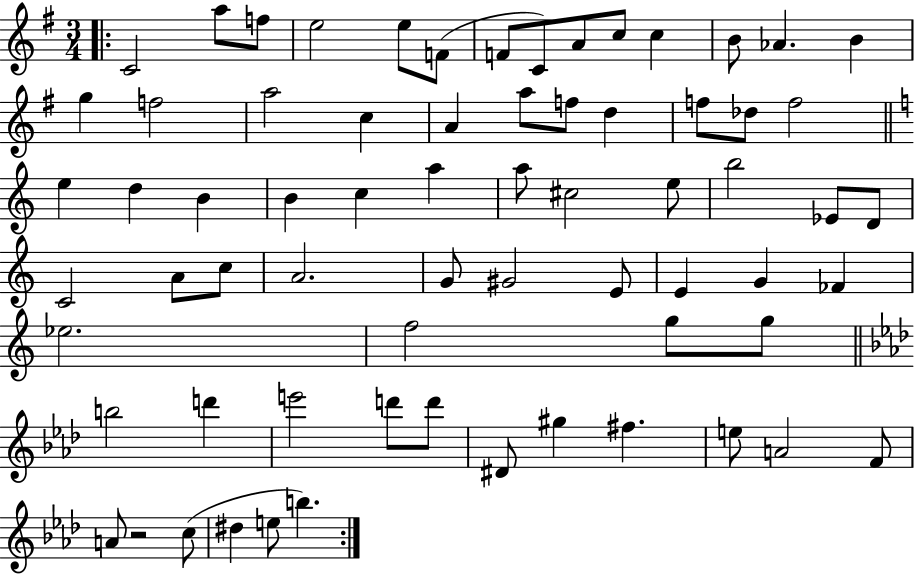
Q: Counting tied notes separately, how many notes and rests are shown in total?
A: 68